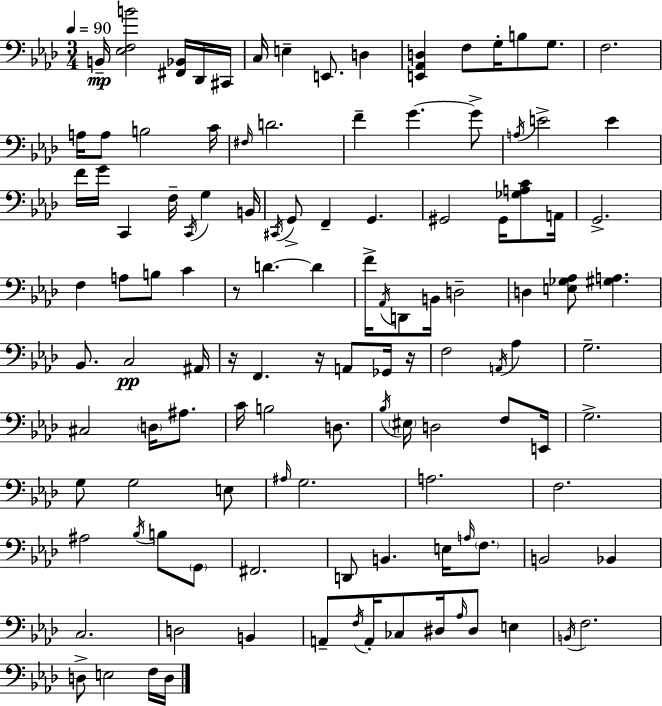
B2/s [Eb3,F3,B4]/h [F#2,Bb2]/s Db2/s C#2/s C3/s E3/q E2/e. D3/q [E2,Ab2,D3]/q F3/e G3/s B3/e G3/e. F3/h. A3/s A3/e B3/h C4/s {F#3/s} D4/h. F4/q G4/q. G4/e {A3/s} E4/h E4/q F4/s G4/s C2/q F3/s {C2/s} G3/q B2/s {C#2/s} G2/e F2/q G2/q. G#2/h G#2/s [Gb3,A3,C4]/e A2/s G2/h. F3/q A3/e B3/e C4/q R/e D4/q. D4/q F4/s {Ab2/s} D2/e B2/s D3/h D3/q [E3,Gb3,Ab3]/e [G#3,A3]/q. Bb2/e. C3/h A#2/s R/s F2/q. R/s A2/e Gb2/s R/s F3/h {A2/s} Ab3/q G3/h. C#3/h D3/s A#3/e. C4/s B3/h D3/e. {Bb3/s} E#3/s D3/h F3/e E2/s G3/h. G3/e G3/h E3/e {A#3/s} G3/h. A3/h. F3/h. A#3/h {Bb3/s} B3/e G2/e F#2/h. D2/e B2/q. E3/s {A3/s} F3/e. B2/h Bb2/q C3/h. D3/h B2/q A2/e {F3/s} A2/s Cb3/e D#3/s {Ab3/s} D#3/e E3/q {B2/s} F3/h. D3/e E3/h F3/s D3/s